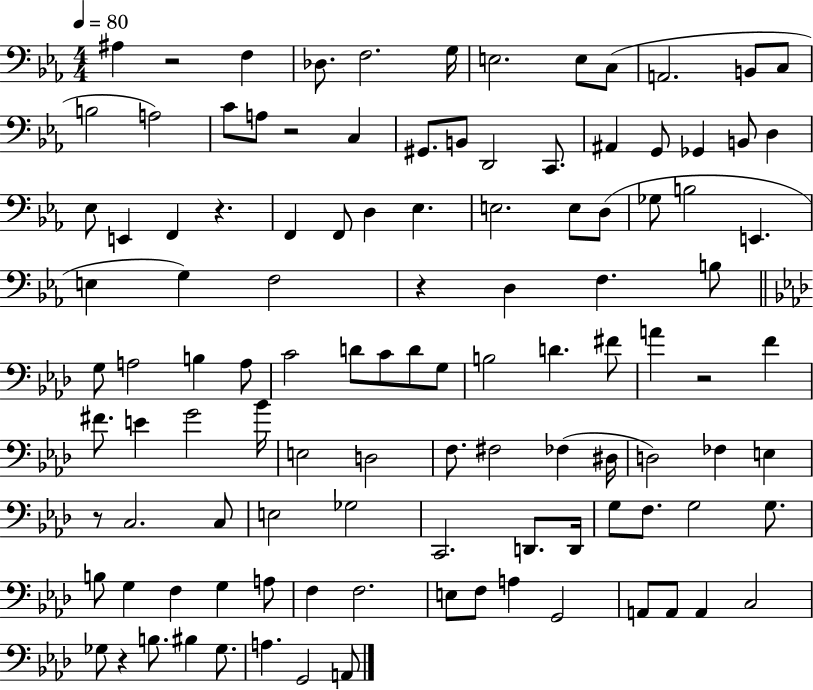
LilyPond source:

{
  \clef bass
  \numericTimeSignature
  \time 4/4
  \key ees \major
  \tempo 4 = 80
  ais4 r2 f4 | des8. f2. g16 | e2. e8 c8( | a,2. b,8 c8 | \break b2 a2) | c'8 a8 r2 c4 | gis,8. b,8 d,2 c,8. | ais,4 g,8 ges,4 b,8 d4 | \break ees8 e,4 f,4 r4. | f,4 f,8 d4 ees4. | e2. e8 d8( | ges8 b2 e,4. | \break e4 g4) f2 | r4 d4 f4. b8 | \bar "||" \break \key f \minor g8 a2 b4 a8 | c'2 d'8 c'8 d'8 g8 | b2 d'4. fis'8 | a'4 r2 f'4 | \break fis'8. e'4 g'2 bes'16 | e2 d2 | f8. fis2 fes4( dis16 | d2) fes4 e4 | \break r8 c2. c8 | e2 ges2 | c,2. d,8. d,16 | g8 f8. g2 g8. | \break b8 g4 f4 g4 a8 | f4 f2. | e8 f8 a4 g,2 | a,8 a,8 a,4 c2 | \break ges8 r4 b8. bis4 ges8. | a4. g,2 a,8 | \bar "|."
}